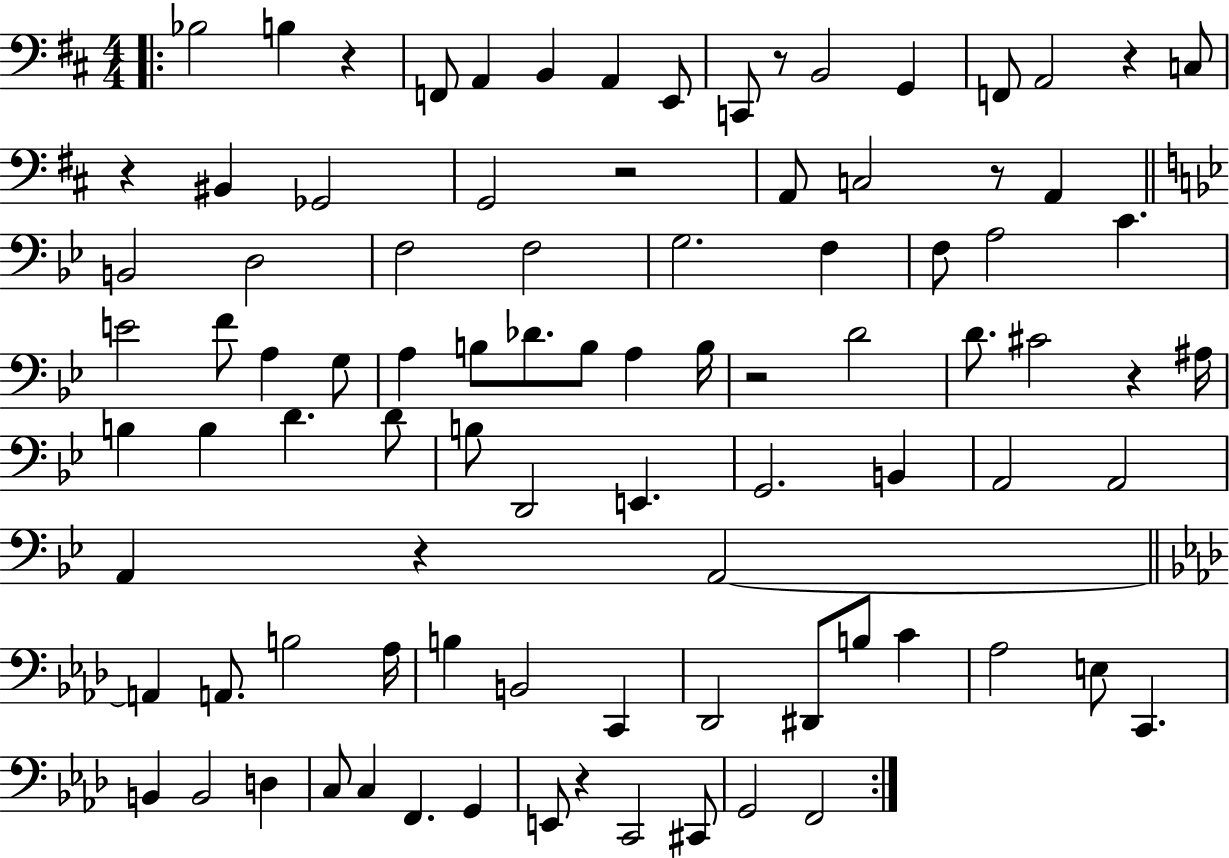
{
  \clef bass
  \numericTimeSignature
  \time 4/4
  \key d \major
  \repeat volta 2 { \bar ".|:" bes2 b4 r4 | f,8 a,4 b,4 a,4 e,8 | c,8 r8 b,2 g,4 | f,8 a,2 r4 c8 | \break r4 bis,4 ges,2 | g,2 r2 | a,8 c2 r8 a,4 | \bar "||" \break \key bes \major b,2 d2 | f2 f2 | g2. f4 | f8 a2 c'4. | \break e'2 f'8 a4 g8 | a4 b8 des'8. b8 a4 b16 | r2 d'2 | d'8. cis'2 r4 ais16 | \break b4 b4 d'4. d'8 | b8 d,2 e,4. | g,2. b,4 | a,2 a,2 | \break a,4 r4 a,2~ | \bar "||" \break \key aes \major a,4 a,8. b2 aes16 | b4 b,2 c,4 | des,2 dis,8 b8 c'4 | aes2 e8 c,4. | \break b,4 b,2 d4 | c8 c4 f,4. g,4 | e,8 r4 c,2 cis,8 | g,2 f,2 | \break }
}